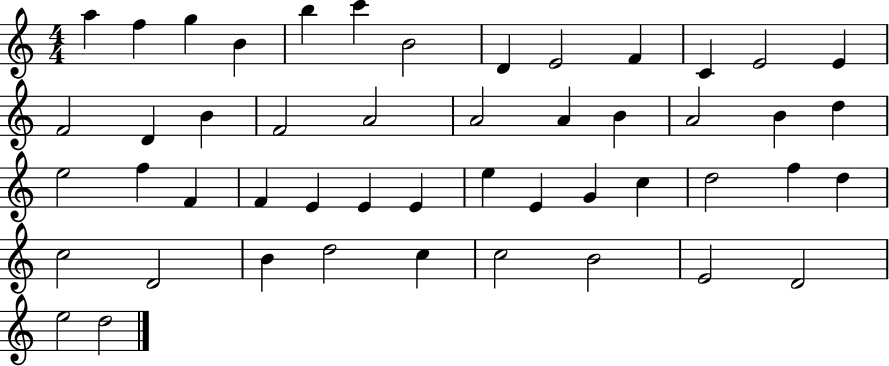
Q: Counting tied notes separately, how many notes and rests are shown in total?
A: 49